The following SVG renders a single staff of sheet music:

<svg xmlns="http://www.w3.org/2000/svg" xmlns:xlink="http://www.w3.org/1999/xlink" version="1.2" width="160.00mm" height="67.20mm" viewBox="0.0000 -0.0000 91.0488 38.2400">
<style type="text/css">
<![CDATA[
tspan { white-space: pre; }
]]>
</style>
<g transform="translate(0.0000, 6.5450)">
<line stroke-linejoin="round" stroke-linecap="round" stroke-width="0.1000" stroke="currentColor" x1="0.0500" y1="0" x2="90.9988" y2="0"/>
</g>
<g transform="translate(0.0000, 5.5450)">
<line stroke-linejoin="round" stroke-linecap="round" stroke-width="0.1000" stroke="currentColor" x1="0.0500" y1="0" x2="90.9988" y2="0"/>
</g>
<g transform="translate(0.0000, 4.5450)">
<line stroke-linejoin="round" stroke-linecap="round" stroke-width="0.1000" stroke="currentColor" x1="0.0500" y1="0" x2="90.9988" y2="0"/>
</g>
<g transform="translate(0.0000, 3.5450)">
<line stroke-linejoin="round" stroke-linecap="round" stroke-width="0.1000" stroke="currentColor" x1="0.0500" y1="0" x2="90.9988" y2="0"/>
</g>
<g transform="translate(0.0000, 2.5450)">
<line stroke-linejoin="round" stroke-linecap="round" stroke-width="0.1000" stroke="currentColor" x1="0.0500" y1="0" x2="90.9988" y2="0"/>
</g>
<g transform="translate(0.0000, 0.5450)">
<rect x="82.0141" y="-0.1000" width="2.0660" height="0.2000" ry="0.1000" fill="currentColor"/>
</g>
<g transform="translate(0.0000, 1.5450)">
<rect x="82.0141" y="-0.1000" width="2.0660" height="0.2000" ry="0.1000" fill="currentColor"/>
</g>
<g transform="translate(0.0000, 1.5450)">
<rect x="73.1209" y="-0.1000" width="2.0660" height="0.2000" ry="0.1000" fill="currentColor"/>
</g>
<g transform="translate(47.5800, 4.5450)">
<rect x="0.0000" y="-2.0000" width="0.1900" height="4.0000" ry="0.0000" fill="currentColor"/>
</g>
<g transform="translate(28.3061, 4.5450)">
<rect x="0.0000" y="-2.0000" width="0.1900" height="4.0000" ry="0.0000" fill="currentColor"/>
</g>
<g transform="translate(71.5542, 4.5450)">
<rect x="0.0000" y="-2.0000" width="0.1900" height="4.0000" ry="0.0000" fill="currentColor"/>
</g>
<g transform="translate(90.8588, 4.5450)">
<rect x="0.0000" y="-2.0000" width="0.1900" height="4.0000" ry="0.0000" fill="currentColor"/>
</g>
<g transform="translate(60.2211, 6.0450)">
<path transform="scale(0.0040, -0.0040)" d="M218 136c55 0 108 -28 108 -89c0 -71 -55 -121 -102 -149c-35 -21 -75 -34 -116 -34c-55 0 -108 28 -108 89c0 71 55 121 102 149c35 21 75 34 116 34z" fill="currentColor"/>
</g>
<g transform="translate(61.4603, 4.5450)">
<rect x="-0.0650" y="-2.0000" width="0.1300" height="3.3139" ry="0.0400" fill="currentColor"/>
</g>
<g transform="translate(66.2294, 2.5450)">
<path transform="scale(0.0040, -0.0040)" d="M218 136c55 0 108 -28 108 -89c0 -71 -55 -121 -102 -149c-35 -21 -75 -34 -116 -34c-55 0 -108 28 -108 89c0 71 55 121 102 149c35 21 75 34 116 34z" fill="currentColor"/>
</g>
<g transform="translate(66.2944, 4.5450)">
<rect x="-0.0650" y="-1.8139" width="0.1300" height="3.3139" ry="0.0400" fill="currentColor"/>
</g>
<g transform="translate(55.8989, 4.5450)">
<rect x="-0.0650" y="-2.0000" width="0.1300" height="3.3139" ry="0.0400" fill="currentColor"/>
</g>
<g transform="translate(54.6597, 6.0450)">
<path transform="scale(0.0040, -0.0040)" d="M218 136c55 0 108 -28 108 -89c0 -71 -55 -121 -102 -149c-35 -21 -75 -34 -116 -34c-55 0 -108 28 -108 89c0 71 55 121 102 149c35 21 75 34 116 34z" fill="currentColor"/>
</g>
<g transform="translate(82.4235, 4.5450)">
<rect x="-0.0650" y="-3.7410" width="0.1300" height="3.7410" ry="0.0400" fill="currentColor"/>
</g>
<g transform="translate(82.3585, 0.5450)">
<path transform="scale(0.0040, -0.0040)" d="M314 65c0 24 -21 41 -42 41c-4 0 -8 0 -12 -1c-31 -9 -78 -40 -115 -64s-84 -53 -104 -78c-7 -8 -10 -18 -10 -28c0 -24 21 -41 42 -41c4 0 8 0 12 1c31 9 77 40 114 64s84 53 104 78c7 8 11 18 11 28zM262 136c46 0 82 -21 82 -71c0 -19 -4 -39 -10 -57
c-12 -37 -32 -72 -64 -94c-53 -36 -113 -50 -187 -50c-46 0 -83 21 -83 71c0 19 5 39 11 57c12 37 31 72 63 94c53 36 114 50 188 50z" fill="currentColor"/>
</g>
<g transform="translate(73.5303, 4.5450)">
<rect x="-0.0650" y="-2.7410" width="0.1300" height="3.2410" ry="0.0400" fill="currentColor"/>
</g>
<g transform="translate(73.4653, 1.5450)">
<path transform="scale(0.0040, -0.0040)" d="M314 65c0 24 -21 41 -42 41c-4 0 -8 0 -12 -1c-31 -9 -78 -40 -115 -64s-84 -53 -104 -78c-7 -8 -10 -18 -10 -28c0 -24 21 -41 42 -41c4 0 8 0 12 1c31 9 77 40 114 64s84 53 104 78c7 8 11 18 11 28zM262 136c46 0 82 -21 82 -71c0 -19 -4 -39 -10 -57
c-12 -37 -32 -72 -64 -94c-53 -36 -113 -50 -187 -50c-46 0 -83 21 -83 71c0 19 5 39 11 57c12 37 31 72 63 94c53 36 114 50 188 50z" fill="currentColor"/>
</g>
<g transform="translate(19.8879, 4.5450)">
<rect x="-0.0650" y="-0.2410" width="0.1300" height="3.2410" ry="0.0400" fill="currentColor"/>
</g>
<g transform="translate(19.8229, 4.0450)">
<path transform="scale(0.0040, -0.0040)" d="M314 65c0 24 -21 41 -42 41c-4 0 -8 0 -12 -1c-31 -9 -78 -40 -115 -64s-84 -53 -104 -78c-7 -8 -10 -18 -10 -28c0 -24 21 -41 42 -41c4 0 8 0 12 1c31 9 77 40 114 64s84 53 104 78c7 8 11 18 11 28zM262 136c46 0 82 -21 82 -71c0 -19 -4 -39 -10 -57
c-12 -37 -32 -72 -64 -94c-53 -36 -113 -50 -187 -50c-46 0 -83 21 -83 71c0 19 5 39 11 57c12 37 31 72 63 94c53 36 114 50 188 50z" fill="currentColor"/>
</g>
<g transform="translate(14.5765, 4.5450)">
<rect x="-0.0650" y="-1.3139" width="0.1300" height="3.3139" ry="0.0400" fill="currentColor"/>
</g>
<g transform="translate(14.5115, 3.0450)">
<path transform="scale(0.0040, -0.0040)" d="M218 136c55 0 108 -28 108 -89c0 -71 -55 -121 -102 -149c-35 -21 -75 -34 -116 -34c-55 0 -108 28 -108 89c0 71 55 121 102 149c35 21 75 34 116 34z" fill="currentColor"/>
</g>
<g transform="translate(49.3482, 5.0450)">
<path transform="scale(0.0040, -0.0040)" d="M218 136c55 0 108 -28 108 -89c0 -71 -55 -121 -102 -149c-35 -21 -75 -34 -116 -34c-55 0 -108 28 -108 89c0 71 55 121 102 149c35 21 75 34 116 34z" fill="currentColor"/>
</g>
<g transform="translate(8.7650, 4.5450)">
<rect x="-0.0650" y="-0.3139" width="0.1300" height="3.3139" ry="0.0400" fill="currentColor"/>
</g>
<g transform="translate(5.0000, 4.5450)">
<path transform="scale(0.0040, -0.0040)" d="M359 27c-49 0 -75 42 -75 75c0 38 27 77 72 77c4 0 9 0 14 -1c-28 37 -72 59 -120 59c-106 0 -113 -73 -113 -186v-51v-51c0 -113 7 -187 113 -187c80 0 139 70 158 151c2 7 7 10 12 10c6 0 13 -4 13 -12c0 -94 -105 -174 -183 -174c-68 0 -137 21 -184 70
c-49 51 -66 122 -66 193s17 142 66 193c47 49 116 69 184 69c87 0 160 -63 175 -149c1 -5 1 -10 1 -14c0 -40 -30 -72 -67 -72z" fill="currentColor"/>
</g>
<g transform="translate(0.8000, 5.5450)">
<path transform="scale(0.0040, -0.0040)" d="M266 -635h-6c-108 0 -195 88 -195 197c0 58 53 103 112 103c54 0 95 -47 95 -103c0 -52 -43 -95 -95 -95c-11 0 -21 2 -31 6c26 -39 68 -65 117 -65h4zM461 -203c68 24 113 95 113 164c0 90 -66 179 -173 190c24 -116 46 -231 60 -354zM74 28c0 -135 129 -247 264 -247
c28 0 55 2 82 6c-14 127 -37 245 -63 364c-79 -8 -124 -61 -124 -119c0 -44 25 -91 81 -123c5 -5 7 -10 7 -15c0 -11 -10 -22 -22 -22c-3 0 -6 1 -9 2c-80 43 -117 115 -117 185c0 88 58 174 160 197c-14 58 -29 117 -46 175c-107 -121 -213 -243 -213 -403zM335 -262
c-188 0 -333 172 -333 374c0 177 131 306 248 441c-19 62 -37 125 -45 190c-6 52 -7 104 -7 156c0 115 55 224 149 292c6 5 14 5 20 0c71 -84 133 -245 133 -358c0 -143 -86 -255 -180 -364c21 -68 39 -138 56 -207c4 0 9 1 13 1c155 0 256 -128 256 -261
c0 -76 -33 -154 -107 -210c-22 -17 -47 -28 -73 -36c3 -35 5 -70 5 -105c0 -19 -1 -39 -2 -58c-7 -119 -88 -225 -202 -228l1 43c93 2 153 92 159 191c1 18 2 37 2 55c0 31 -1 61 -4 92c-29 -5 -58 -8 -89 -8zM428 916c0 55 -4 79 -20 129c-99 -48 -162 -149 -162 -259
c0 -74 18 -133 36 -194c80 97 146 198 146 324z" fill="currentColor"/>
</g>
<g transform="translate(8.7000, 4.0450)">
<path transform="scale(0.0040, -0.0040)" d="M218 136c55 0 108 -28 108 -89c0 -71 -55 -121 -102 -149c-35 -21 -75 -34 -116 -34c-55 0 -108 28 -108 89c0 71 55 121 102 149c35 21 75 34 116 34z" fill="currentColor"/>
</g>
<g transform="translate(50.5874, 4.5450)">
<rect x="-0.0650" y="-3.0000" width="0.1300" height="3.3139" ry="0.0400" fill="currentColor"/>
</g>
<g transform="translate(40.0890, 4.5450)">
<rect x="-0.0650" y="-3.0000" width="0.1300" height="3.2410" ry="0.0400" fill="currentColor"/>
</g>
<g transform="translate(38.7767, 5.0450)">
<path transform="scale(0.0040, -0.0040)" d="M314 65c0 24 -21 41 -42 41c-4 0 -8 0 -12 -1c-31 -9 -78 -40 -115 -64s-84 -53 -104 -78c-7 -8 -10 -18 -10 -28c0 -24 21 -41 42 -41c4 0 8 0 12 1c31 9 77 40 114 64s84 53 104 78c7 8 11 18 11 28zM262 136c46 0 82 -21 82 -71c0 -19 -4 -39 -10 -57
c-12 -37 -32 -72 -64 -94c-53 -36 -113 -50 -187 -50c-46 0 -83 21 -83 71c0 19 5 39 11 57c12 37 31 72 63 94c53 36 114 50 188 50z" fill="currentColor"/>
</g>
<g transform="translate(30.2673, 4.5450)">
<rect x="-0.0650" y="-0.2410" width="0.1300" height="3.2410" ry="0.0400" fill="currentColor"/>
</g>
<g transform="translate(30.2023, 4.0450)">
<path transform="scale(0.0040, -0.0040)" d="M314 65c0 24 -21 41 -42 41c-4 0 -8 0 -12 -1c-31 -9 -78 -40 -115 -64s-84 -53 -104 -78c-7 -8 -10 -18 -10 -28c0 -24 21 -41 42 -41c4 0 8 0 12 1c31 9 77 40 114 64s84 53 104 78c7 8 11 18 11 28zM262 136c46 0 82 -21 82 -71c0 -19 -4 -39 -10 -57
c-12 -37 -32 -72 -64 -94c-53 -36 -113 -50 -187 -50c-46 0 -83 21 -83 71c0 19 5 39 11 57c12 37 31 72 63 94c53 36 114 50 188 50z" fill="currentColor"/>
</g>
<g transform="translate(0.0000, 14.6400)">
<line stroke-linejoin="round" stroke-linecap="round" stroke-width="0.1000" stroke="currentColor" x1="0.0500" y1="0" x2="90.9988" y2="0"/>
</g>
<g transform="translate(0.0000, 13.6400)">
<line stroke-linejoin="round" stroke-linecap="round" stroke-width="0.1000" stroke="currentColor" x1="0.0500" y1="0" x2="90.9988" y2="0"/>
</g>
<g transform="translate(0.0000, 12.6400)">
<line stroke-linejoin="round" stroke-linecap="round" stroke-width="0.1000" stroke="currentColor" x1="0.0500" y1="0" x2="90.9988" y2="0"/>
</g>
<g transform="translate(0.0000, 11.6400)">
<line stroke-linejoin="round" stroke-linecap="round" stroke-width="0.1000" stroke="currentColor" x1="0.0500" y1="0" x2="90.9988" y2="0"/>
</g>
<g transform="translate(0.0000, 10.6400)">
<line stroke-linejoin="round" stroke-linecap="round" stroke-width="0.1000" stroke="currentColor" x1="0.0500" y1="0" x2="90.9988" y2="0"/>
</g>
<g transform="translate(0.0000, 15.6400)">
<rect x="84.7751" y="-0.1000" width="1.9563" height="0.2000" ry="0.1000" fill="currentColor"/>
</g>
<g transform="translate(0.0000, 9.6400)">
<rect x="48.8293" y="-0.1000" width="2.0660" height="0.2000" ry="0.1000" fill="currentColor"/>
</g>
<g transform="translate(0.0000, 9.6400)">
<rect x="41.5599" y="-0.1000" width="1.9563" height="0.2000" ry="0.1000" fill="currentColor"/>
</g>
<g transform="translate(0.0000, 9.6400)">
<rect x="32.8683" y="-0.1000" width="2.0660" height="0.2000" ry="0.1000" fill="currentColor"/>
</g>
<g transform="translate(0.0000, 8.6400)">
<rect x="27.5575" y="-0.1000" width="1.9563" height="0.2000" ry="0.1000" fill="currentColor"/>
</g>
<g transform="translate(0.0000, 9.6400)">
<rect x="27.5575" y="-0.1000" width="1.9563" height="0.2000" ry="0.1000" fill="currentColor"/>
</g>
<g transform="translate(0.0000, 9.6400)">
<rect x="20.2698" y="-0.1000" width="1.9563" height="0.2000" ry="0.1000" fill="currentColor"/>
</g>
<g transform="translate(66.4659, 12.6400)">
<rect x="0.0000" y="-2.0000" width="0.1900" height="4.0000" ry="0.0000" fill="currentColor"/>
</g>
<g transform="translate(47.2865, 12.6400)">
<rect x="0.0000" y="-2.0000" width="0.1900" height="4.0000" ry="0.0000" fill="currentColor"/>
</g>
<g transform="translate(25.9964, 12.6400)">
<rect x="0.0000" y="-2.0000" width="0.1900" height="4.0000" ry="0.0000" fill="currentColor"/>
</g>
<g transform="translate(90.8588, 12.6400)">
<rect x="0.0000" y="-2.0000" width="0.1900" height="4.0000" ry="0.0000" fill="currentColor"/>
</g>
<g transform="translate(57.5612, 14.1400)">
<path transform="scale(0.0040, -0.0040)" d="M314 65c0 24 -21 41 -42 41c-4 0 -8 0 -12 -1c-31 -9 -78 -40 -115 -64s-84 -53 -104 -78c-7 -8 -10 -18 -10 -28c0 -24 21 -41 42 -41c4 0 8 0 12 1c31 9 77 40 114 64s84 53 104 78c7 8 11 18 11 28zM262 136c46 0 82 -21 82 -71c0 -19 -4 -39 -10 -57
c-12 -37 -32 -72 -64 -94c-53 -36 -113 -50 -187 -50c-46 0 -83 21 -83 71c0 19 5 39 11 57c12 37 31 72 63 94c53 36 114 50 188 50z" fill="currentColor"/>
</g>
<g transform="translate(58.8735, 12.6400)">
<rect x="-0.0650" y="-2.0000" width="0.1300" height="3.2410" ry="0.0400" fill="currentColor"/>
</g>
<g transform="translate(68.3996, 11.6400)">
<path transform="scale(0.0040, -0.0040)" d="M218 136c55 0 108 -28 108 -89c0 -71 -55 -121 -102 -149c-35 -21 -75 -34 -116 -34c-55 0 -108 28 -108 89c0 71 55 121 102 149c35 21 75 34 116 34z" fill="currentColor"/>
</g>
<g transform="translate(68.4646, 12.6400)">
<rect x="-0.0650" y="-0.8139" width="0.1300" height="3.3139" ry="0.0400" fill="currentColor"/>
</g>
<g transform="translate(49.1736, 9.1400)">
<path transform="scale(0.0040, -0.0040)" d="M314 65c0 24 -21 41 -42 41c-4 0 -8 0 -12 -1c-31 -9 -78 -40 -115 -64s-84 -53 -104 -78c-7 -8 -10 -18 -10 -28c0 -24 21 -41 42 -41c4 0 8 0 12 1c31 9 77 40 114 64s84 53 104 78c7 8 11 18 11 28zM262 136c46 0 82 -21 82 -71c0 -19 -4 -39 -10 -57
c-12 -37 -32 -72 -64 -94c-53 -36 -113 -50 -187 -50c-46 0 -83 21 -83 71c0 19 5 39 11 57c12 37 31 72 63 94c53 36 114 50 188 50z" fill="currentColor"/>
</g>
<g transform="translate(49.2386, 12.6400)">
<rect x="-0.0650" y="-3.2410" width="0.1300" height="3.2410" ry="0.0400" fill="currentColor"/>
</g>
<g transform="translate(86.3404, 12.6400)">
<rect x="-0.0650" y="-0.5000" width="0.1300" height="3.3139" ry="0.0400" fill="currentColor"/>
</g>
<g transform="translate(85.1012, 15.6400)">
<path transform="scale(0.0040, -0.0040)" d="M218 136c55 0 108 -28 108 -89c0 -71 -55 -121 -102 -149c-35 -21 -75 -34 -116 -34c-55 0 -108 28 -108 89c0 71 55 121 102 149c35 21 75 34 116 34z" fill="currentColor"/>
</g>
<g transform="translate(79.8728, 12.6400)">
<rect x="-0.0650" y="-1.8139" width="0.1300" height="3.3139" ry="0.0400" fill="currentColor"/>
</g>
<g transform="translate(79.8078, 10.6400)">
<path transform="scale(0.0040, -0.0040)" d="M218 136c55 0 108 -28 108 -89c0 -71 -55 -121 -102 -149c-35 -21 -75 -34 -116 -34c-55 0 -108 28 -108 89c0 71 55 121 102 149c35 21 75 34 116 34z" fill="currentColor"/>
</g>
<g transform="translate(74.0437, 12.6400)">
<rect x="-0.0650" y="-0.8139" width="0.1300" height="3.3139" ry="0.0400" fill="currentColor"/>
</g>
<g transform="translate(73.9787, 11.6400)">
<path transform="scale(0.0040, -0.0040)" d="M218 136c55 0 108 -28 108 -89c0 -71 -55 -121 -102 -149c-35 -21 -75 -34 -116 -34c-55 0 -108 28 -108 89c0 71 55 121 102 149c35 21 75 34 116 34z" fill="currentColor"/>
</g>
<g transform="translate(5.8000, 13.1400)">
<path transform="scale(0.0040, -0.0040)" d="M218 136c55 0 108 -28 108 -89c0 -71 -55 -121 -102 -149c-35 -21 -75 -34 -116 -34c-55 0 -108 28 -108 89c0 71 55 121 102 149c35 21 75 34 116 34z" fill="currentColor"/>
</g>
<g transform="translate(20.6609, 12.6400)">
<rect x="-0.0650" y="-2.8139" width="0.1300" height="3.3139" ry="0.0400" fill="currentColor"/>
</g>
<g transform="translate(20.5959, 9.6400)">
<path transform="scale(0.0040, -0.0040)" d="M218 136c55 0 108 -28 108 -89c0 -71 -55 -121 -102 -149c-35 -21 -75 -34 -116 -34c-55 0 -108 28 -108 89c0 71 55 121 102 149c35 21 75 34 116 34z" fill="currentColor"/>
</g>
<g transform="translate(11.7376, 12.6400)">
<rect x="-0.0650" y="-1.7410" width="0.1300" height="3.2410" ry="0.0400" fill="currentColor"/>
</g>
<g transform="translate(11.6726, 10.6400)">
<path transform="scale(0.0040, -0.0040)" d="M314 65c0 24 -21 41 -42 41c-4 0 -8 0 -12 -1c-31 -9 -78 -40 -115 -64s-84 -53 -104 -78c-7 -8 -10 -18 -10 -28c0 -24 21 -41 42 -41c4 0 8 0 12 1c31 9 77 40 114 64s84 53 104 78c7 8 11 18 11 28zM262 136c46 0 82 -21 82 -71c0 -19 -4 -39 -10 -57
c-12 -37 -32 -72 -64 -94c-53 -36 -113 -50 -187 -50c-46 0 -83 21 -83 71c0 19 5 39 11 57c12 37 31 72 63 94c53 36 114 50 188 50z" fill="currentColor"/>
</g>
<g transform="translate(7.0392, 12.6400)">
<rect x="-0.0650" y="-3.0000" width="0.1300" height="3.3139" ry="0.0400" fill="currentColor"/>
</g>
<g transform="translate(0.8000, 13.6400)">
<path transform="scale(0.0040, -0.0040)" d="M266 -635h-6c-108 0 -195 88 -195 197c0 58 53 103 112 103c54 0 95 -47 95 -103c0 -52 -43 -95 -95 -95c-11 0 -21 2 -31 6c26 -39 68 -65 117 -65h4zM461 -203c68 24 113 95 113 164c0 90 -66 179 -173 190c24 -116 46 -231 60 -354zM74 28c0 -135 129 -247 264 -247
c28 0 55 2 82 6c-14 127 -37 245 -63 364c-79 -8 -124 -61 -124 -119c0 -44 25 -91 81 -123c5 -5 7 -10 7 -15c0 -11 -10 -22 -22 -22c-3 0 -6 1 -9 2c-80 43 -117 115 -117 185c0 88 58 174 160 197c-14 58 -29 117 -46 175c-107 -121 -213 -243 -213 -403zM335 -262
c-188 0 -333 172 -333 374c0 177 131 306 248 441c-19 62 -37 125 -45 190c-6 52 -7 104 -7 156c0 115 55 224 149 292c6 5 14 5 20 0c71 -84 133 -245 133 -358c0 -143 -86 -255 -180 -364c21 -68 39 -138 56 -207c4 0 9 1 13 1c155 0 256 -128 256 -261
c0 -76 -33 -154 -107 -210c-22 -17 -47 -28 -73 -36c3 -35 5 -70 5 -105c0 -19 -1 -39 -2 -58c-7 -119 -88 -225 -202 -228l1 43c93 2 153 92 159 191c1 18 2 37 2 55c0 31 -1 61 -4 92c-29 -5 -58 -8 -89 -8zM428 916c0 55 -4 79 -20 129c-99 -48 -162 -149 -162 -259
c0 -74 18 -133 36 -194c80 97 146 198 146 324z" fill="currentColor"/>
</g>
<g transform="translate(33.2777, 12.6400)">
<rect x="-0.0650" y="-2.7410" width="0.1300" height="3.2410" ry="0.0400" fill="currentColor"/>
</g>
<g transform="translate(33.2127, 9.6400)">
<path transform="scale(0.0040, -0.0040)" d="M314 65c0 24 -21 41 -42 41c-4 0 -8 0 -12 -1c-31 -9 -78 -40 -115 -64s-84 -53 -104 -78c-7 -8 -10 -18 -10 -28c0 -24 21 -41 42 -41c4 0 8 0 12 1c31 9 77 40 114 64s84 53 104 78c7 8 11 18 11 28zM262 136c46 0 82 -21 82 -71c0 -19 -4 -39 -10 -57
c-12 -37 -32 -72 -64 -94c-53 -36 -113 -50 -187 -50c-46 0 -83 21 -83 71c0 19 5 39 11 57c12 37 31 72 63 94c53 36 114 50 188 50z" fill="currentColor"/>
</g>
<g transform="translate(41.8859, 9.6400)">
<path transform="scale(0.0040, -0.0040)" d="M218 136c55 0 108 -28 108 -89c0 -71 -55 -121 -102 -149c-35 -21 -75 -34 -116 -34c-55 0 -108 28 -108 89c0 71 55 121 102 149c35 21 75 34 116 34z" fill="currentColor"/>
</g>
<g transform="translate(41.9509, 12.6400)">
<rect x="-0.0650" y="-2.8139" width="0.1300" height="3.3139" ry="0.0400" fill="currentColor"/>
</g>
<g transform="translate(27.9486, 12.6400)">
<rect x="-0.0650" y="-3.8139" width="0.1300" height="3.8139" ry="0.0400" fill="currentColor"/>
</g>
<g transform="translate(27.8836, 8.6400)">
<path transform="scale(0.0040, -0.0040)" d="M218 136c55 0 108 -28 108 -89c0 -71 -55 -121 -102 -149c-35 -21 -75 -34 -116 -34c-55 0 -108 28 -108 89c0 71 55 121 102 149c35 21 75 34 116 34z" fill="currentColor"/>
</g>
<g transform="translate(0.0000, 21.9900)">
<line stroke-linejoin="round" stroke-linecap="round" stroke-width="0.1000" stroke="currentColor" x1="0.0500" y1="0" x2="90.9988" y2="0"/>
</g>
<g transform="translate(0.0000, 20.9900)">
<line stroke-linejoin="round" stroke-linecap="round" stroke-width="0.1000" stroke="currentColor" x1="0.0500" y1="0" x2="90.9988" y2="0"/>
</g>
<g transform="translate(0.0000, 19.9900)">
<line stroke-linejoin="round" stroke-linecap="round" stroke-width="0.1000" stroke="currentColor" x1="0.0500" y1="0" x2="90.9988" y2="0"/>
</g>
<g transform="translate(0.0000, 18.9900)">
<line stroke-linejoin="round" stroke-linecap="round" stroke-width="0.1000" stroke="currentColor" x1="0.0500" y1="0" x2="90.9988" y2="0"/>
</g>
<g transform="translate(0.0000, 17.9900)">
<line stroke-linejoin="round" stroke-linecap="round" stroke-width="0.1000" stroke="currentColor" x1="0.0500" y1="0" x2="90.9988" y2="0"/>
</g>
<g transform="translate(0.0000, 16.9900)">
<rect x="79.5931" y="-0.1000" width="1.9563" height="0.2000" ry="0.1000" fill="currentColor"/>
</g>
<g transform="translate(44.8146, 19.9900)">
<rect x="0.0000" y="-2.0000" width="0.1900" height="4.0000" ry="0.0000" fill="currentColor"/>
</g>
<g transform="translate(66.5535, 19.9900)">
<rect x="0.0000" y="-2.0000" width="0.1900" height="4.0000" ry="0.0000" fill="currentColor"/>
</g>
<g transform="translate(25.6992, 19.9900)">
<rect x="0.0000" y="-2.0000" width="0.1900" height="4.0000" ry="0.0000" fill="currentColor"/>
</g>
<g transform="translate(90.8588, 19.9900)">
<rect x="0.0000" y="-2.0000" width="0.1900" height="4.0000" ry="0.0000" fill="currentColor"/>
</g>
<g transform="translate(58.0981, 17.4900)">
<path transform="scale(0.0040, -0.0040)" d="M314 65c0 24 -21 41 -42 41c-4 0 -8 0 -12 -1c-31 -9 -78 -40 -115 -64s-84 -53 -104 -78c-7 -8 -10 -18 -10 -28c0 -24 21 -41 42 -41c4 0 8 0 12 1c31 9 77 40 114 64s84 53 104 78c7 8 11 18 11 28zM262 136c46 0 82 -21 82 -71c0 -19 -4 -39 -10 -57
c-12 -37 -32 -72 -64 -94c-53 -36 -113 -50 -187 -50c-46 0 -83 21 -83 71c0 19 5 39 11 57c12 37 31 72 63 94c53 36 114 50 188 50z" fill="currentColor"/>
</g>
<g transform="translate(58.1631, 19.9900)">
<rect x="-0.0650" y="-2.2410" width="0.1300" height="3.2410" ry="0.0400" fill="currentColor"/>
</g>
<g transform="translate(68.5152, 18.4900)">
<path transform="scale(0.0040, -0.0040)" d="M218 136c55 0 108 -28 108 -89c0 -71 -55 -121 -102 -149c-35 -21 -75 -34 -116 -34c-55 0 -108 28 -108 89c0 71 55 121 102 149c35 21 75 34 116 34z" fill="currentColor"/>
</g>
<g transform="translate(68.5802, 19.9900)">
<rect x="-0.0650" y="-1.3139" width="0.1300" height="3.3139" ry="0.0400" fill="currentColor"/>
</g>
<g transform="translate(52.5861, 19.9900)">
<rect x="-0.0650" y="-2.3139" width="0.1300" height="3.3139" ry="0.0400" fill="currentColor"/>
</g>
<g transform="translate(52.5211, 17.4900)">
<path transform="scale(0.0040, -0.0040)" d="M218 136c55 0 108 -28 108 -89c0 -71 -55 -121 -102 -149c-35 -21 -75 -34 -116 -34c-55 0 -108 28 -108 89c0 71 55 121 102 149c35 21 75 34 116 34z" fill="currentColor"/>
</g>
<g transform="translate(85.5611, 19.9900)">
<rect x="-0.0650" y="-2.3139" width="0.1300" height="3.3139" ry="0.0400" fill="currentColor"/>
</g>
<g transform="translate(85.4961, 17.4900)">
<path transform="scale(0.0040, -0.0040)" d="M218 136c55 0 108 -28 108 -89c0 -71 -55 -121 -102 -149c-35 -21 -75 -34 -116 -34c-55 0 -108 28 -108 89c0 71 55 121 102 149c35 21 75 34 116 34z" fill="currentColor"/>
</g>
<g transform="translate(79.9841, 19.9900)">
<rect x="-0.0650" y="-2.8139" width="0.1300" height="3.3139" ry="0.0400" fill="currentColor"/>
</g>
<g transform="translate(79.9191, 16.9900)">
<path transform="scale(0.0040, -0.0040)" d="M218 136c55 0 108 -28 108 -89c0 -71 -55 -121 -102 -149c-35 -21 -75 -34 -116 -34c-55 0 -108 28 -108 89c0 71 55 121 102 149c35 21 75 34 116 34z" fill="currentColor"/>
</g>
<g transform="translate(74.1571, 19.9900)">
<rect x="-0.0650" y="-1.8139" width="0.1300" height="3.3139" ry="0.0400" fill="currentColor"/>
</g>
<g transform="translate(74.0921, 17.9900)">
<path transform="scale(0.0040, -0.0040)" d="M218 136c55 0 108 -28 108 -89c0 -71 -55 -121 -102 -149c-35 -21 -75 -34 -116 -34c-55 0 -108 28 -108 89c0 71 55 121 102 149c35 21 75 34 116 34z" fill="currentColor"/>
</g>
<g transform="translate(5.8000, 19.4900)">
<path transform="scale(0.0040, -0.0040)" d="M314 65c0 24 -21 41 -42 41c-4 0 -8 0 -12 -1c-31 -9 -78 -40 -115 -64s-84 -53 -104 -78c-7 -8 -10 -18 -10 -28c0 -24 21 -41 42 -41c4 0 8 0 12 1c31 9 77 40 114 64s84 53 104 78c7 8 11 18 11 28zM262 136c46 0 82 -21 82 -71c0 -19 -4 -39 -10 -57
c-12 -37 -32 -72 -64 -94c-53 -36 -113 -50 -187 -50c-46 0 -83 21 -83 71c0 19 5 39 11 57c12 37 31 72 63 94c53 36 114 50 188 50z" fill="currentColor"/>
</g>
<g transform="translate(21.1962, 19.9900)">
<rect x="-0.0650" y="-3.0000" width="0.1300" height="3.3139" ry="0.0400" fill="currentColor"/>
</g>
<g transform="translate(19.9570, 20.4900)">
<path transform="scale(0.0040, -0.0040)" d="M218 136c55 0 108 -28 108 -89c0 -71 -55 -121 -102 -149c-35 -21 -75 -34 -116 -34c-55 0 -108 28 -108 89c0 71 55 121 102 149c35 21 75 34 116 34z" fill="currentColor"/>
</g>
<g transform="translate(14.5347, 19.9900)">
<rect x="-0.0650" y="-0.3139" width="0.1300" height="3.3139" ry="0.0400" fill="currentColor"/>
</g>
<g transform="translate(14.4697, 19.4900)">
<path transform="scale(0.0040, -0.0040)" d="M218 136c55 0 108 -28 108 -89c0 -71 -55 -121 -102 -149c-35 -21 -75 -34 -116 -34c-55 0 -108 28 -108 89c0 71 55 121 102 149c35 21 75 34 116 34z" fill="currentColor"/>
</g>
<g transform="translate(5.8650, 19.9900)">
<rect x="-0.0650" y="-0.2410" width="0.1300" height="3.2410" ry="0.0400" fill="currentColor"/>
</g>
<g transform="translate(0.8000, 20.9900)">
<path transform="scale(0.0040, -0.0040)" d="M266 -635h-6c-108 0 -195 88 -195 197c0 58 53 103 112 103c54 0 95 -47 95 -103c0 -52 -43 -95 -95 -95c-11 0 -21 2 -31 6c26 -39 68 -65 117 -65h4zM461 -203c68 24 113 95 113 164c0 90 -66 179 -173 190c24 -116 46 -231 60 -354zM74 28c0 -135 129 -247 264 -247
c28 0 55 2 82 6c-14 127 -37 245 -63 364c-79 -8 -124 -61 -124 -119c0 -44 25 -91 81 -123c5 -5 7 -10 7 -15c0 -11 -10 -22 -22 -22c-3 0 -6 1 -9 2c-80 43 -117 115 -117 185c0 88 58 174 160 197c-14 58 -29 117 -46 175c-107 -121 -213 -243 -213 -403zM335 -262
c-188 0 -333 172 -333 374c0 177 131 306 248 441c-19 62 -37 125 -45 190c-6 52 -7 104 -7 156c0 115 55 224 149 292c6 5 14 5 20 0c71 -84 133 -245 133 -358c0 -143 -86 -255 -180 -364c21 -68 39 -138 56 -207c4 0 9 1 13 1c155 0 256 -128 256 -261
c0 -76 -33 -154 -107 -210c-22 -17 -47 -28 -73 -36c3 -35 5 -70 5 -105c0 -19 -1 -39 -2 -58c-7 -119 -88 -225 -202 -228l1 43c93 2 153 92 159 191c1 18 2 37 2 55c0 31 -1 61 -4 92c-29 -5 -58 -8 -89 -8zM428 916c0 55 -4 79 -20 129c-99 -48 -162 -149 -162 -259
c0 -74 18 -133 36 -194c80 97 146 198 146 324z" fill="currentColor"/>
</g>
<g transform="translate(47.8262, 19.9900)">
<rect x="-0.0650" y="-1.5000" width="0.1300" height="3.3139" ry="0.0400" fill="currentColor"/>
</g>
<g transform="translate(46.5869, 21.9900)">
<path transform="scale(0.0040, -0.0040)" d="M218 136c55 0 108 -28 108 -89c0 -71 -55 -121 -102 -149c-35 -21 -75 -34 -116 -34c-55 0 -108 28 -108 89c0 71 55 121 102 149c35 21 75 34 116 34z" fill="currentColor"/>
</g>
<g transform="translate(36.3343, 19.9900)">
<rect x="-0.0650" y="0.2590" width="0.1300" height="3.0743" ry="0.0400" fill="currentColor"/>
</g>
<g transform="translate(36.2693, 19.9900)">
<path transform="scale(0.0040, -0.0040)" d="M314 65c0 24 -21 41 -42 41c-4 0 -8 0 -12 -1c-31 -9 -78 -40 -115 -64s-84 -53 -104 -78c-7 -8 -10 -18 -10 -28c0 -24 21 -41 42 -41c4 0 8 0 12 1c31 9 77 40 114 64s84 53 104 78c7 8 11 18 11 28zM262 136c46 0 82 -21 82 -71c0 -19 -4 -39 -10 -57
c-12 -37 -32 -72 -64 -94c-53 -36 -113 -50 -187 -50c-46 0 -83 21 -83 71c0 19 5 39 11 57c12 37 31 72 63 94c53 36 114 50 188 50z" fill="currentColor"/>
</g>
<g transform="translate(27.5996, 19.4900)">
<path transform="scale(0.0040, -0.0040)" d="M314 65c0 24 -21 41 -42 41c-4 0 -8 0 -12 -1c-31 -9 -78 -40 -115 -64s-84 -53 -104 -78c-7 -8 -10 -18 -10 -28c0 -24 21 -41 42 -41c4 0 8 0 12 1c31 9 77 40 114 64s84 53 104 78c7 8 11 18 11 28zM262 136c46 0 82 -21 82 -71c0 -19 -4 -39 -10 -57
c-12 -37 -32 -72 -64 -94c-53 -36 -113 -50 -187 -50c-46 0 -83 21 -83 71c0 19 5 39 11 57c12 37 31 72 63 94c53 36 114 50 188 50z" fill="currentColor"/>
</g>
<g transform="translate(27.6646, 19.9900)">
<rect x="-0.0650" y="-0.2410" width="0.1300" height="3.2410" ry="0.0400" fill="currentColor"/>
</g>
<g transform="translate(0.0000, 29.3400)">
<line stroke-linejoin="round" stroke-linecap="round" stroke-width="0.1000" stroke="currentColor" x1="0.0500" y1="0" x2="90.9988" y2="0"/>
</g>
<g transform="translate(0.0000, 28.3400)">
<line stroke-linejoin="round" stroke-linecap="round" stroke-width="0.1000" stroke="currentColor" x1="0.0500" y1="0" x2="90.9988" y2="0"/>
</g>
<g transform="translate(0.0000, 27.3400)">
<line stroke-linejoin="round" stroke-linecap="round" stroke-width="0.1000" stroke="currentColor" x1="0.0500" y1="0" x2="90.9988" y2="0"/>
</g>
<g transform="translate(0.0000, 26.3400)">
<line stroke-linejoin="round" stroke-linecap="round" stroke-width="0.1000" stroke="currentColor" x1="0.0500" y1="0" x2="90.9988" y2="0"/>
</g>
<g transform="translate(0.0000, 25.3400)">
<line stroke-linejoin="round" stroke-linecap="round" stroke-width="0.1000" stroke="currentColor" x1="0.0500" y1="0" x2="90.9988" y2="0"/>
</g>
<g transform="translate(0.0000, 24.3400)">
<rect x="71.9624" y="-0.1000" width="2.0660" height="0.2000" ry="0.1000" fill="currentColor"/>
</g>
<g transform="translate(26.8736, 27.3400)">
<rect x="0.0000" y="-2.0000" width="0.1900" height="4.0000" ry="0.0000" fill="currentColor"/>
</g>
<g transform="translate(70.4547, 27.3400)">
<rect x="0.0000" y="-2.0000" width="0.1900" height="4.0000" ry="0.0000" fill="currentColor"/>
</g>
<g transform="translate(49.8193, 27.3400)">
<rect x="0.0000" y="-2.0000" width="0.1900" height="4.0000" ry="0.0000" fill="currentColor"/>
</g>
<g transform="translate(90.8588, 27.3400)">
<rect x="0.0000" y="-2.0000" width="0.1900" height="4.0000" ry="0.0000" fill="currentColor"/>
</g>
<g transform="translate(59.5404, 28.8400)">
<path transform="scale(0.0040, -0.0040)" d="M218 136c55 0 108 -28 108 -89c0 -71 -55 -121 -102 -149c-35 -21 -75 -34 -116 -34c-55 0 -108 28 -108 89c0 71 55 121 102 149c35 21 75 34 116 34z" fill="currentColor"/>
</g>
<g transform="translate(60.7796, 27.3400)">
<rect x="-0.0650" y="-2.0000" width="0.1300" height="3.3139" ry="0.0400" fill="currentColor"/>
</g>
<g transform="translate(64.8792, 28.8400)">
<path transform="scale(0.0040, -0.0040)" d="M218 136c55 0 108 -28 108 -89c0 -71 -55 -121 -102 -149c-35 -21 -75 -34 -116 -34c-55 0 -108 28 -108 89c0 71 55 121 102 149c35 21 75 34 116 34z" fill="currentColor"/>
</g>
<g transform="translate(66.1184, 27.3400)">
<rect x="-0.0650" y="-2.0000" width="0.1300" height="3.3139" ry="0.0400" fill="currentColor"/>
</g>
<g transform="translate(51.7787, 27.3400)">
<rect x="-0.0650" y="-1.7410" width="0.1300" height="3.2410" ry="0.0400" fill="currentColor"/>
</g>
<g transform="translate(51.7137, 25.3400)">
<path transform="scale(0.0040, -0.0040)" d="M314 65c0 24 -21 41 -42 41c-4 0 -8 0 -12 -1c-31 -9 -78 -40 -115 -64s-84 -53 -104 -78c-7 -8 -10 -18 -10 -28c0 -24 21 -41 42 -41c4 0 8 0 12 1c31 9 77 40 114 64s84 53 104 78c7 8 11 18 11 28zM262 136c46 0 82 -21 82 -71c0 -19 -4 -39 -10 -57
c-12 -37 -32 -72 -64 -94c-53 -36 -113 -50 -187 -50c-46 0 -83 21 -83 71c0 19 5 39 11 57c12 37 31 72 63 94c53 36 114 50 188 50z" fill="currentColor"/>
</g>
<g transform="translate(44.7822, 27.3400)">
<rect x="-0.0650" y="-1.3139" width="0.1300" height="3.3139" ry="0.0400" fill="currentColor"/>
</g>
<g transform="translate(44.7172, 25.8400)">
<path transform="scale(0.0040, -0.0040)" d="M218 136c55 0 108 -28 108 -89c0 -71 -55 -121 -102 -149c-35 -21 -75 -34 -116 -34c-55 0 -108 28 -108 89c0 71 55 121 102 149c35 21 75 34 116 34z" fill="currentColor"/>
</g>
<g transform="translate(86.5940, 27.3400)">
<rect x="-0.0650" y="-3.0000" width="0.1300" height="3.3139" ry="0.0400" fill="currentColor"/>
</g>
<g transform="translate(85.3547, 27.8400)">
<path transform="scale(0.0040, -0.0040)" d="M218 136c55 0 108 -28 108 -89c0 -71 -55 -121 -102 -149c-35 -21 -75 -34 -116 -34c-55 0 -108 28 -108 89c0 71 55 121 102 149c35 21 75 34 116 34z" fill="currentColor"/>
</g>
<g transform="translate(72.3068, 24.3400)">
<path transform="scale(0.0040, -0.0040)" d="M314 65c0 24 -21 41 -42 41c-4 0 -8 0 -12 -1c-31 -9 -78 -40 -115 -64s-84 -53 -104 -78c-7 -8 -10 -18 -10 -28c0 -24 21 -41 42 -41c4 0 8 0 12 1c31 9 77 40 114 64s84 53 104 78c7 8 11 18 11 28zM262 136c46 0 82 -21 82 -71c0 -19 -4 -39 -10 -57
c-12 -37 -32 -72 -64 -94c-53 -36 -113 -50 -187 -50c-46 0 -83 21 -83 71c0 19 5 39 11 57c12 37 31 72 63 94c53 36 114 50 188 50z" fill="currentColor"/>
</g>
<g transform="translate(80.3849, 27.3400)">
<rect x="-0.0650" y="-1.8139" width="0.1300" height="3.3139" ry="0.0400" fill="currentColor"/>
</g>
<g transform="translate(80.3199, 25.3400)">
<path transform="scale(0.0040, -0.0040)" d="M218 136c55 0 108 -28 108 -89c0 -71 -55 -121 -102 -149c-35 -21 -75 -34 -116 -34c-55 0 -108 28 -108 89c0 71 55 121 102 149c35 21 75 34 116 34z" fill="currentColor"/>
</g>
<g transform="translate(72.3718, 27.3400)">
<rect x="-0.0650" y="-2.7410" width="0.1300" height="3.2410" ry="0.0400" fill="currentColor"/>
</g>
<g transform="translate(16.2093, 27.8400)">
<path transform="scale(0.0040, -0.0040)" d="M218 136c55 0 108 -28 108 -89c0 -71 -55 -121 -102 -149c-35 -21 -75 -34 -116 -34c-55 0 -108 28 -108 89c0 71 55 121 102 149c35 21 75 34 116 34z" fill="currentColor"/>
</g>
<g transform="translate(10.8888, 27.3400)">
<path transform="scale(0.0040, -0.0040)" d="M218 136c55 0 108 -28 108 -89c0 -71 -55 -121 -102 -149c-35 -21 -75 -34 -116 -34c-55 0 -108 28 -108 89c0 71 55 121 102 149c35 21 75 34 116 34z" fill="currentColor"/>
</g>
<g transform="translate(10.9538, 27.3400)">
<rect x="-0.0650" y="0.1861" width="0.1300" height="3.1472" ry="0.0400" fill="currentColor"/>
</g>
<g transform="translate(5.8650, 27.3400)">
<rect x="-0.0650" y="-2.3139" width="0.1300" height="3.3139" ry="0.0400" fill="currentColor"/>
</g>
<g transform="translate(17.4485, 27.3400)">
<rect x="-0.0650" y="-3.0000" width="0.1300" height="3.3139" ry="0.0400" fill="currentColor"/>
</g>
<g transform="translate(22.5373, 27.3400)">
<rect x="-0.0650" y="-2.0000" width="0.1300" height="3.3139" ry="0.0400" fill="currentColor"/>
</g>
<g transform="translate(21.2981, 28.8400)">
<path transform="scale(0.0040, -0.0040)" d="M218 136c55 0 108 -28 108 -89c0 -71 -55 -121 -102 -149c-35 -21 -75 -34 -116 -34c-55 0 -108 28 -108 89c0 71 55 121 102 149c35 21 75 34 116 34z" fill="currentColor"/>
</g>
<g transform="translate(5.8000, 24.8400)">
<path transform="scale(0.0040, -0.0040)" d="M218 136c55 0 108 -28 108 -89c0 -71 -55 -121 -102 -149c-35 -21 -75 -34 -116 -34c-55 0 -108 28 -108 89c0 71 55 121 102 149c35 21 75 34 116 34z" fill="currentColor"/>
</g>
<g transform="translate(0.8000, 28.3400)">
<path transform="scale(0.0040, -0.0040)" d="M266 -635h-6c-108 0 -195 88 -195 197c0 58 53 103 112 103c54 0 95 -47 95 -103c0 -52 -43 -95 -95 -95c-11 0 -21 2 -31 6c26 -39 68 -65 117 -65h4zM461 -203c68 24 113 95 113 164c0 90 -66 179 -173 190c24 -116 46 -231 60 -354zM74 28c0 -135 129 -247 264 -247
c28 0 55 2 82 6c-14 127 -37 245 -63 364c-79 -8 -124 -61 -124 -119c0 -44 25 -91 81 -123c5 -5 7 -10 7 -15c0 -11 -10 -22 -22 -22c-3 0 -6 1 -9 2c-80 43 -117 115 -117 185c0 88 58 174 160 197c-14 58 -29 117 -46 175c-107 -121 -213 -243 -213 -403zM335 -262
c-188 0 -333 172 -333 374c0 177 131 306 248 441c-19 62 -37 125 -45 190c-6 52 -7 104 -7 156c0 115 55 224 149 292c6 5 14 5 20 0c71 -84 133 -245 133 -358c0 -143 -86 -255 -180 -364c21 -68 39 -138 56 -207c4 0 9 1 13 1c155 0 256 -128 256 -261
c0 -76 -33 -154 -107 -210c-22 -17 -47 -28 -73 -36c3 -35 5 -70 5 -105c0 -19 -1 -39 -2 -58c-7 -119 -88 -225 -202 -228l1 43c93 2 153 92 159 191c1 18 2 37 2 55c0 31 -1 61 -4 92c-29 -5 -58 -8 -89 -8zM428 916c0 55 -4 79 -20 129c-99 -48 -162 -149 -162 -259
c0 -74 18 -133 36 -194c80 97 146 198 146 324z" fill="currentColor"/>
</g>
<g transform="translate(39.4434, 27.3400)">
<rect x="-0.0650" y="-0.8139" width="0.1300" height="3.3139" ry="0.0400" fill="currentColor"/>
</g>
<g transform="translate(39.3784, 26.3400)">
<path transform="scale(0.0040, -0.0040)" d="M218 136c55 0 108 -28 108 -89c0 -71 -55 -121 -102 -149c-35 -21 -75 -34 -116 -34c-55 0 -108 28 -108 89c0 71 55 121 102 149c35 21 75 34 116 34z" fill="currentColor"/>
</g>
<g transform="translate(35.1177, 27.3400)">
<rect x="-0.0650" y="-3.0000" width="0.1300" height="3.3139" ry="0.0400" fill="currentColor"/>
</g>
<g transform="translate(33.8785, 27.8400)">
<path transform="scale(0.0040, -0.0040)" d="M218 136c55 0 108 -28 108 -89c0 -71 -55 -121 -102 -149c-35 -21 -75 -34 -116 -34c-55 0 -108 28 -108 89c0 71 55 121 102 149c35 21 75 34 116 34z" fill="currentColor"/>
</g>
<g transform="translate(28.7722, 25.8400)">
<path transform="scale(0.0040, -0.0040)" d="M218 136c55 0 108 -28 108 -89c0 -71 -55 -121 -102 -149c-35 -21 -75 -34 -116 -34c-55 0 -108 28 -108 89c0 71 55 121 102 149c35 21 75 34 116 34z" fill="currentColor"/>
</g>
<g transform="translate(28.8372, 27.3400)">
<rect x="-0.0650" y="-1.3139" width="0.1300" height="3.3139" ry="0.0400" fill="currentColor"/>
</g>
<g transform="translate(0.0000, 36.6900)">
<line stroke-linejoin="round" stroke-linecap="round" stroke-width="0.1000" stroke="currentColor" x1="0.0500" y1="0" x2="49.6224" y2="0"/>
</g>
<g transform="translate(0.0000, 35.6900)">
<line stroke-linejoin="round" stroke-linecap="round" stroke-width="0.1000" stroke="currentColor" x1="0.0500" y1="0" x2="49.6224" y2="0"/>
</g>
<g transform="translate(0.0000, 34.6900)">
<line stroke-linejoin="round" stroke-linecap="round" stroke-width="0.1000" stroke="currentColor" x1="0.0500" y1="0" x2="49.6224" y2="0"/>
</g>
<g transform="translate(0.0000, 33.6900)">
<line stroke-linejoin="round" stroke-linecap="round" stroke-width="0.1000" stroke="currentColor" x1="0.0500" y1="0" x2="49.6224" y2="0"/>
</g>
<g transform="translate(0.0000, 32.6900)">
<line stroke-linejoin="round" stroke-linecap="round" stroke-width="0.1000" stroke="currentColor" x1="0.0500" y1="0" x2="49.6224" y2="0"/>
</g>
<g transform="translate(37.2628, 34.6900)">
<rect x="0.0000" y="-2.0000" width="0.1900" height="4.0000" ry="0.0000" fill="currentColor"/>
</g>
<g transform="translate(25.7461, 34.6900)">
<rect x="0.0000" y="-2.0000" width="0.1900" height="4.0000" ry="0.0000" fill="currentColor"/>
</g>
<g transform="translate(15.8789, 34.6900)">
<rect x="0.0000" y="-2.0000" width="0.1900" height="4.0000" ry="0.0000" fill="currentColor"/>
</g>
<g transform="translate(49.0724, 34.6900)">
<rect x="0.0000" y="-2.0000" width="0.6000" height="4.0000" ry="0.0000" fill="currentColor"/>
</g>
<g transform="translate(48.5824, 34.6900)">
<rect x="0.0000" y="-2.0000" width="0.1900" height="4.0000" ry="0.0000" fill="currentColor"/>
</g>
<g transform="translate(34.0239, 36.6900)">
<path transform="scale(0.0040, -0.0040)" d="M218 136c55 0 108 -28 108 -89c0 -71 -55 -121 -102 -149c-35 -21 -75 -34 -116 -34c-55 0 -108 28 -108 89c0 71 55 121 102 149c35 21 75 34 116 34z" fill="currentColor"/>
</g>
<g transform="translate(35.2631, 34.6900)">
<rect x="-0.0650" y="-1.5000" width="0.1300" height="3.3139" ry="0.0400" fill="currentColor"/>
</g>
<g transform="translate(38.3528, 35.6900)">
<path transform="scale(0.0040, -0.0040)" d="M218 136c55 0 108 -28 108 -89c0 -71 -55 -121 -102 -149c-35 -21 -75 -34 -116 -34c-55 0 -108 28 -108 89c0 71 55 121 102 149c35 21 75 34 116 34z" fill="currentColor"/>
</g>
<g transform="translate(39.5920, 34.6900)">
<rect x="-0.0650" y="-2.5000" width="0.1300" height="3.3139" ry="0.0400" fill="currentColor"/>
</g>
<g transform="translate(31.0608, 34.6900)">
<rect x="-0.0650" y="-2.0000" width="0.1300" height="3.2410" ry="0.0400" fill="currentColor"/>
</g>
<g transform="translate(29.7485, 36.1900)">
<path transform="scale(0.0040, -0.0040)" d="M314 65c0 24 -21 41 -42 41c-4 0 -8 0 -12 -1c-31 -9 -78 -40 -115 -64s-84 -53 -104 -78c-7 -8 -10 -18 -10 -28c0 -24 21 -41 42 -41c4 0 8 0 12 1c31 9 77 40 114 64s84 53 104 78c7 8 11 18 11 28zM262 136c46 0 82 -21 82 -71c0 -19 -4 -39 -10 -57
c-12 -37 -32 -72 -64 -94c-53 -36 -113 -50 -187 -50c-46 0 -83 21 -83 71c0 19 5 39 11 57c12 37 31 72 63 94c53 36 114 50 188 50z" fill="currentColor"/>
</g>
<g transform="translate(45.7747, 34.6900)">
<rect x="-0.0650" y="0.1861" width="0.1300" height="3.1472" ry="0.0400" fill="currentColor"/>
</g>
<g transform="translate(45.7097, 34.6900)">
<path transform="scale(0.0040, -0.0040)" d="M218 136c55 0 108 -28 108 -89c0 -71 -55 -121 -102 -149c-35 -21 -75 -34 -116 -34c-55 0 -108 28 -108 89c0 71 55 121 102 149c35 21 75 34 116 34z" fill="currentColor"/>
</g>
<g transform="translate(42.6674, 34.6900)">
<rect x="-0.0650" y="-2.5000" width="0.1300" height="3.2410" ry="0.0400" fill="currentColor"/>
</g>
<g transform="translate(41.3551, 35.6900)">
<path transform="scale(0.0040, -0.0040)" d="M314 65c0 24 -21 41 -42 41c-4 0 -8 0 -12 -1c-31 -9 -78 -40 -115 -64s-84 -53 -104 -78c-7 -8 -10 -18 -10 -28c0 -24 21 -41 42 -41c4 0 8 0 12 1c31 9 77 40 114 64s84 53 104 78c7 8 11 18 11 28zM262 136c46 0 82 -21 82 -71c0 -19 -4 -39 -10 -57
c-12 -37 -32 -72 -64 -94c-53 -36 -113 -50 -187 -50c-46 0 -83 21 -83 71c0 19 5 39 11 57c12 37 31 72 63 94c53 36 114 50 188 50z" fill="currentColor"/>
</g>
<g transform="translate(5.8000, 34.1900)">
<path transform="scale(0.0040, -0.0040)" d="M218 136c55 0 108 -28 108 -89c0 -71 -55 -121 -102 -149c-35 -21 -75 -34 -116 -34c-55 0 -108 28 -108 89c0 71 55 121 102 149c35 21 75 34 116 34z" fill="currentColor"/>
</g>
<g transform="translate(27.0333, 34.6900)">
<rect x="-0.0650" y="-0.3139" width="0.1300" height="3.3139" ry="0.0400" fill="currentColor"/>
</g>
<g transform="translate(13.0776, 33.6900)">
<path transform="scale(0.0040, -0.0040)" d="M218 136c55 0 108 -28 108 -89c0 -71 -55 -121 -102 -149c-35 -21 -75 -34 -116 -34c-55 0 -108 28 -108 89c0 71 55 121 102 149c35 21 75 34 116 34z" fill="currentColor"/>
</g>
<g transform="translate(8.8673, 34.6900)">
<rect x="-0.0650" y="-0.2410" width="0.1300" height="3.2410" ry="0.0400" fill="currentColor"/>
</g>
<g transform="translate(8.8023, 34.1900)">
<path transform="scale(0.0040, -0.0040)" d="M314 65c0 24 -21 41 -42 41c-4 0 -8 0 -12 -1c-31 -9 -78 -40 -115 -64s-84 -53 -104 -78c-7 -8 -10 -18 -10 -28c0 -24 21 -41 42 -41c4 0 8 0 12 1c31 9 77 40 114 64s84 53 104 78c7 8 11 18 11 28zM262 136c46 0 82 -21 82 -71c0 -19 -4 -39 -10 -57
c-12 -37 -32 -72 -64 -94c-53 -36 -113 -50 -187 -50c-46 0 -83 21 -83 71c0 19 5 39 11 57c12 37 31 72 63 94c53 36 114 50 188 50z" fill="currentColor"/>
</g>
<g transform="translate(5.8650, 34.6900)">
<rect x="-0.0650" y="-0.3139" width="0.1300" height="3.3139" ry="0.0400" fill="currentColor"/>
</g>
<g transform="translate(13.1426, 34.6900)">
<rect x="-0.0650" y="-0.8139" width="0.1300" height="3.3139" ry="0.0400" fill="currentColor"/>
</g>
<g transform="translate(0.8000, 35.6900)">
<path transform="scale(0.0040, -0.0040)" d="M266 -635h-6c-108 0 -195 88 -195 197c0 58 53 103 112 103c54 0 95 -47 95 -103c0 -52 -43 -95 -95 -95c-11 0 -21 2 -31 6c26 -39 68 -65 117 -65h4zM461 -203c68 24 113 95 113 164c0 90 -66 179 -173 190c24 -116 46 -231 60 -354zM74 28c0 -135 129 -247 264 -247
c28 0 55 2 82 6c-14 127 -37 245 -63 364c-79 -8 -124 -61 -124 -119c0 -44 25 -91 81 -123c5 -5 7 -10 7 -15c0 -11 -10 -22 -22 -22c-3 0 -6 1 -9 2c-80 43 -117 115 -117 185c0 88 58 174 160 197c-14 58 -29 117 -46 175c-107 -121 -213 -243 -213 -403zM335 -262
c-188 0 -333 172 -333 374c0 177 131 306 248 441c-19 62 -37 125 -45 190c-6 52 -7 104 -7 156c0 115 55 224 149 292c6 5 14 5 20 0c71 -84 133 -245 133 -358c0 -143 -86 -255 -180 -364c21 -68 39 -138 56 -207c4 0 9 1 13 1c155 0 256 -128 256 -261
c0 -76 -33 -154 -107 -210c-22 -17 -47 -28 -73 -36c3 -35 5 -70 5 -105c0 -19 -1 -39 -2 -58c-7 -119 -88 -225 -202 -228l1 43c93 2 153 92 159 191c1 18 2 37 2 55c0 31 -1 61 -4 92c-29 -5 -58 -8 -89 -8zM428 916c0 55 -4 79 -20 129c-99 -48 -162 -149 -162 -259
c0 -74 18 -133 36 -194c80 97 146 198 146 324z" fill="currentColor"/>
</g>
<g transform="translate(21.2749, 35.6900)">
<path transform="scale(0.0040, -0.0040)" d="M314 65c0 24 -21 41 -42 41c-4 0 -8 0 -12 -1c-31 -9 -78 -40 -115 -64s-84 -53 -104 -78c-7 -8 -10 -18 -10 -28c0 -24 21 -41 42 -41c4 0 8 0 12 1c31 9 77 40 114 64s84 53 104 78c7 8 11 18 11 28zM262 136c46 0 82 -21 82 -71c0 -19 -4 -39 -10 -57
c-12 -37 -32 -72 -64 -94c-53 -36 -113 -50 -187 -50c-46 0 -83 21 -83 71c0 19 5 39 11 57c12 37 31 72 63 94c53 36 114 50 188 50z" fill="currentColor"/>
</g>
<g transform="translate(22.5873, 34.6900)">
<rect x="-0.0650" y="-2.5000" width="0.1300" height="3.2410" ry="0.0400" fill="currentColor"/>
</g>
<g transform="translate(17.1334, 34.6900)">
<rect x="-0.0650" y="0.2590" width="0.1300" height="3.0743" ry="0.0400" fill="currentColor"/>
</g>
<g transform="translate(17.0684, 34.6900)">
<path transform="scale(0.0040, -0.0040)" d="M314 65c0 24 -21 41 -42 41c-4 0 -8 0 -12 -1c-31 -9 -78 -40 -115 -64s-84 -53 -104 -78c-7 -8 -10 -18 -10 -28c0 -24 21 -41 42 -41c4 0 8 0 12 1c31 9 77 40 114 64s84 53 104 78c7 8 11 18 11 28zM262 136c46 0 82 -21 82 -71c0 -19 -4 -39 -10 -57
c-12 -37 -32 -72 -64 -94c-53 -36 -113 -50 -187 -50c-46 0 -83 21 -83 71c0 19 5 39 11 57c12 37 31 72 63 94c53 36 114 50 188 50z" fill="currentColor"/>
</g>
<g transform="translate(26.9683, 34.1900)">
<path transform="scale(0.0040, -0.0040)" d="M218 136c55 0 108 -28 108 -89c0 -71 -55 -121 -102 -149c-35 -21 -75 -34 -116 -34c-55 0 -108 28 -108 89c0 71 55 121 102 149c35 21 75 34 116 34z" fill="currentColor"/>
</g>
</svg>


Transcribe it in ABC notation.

X:1
T:
M:C
L:1/8
K:C
c2 e2 c4 | c4 A4 | A2 F2 F2 f2 | a4 c'4 |
A2 f4 a2 | c'2 a4 a2 | b4 F4 | d2 d2 f2 C2 |
c4 c2 A2 | c4 B4 | E2 g2 g4 | e2 f2 a2 g2 |
g2 B2 A2 F2 | e2 A2 d2 e2 | f4 F2 F2 | a4 f2 A2 |
c2 c4 d2 | B4 G4 | c2 F4 E2 | G2 G4 B2 |]